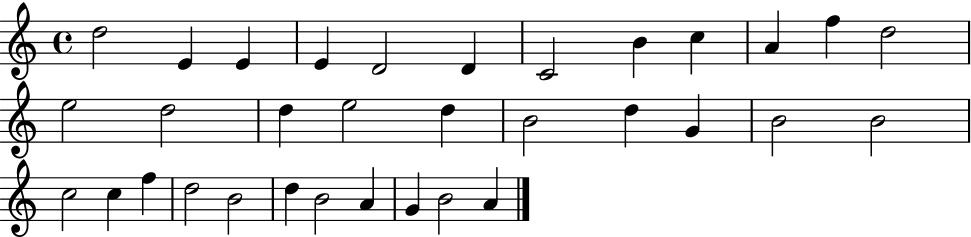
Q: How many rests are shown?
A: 0